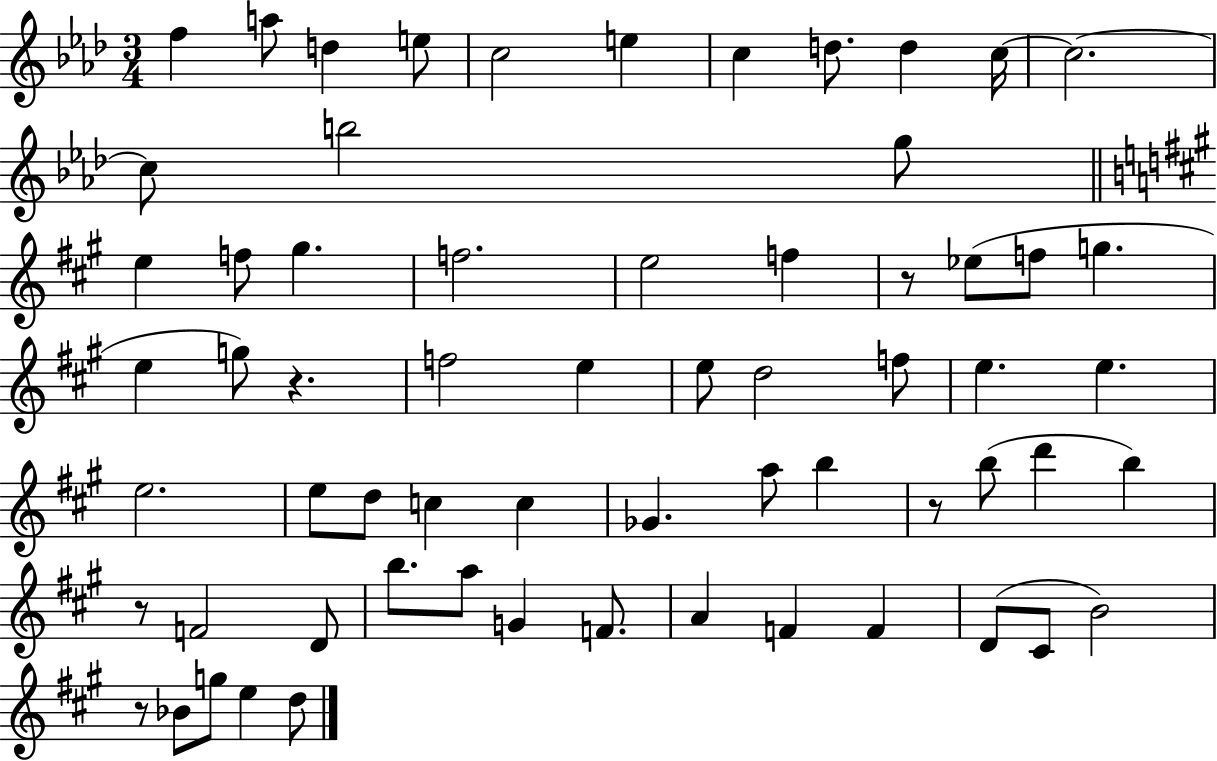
X:1
T:
M:3/4
L:1/8
K:Ab
f2 =a =d2 =e | c4 =e2 | c2 =d3/2 =d2 c/2- | c6- |
c =b4 g ||
K:A
e2 =f g3 | =f6 | e4 =f2 | z (_e =f =g3 |
e2 =g) z3 | =f4 e2 | e d4 =f | e3 e3 |
e6 | e d =c2 =c2 | _G3 a b2 | z (b d'2 b2) |
z =F4 D | b3/2 a =G2 =F3/2 | A2 =F2 =F2 | (D C B4) |
z _B =g e2 d |]